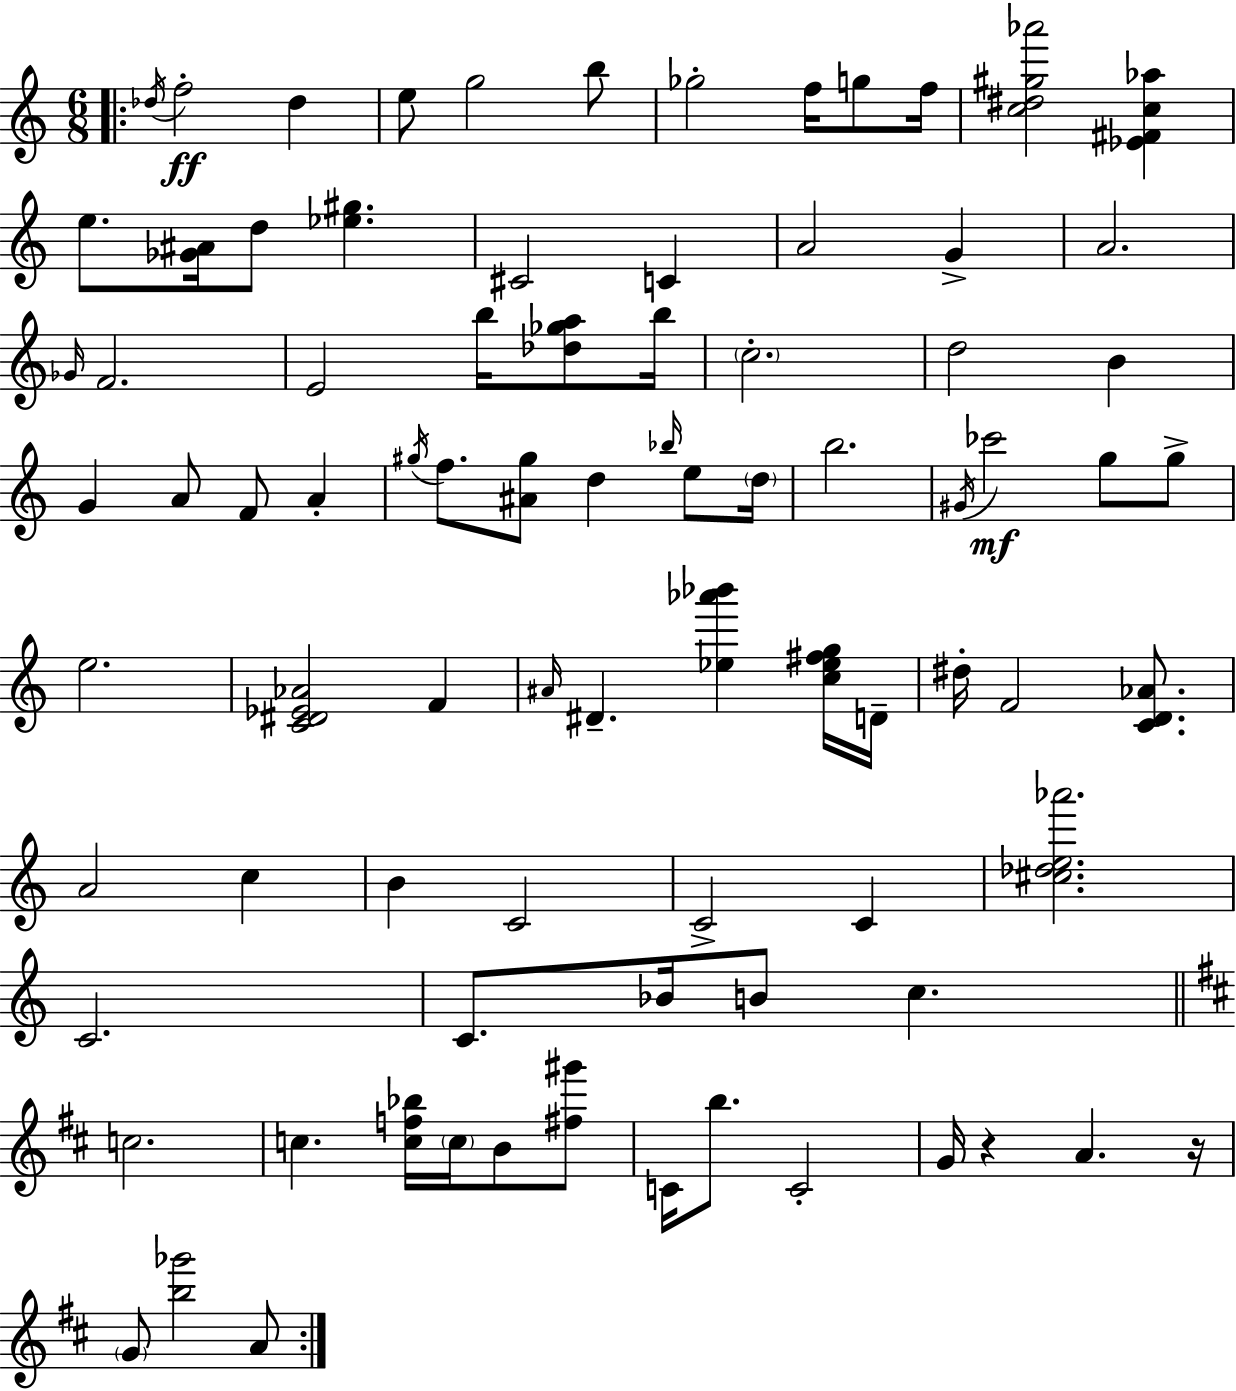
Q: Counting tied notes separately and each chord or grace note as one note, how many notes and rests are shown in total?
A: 85